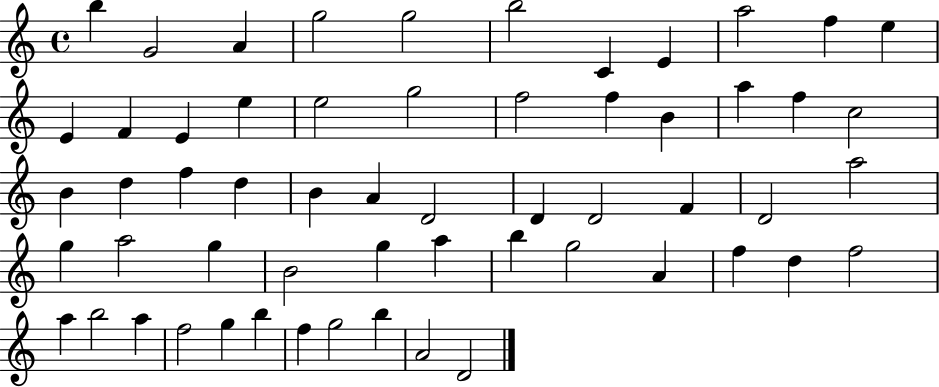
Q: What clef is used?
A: treble